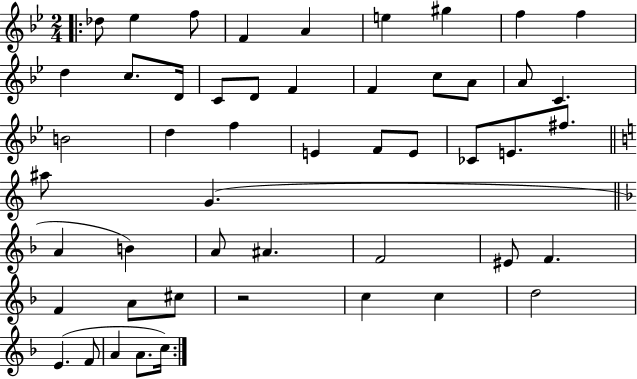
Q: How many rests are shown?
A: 1